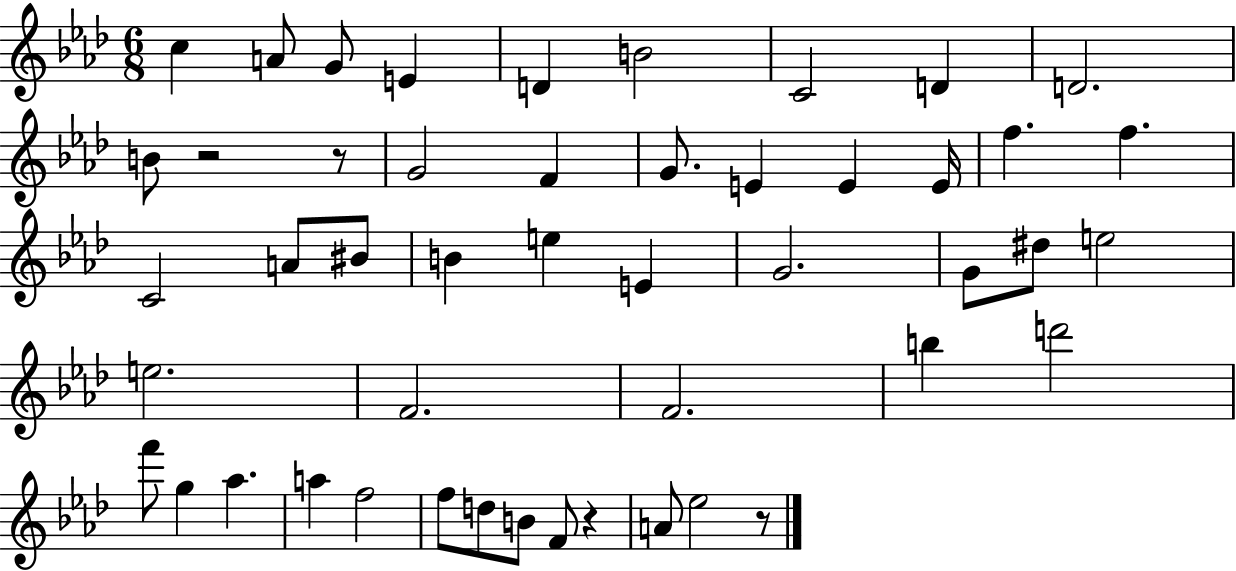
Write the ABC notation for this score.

X:1
T:
M:6/8
L:1/8
K:Ab
c2 =A G =E2 | =D2 =B4 | C4 =D2 | =D6 |
=B z4 z | G4 F2 | G3/2 =E2 =E2 =E/2 | f3 f3 |
C4 =A ^B | =B2 =e2 =E2 | G6 | G ^d =e4 |
=e6 | F6 | F6 | =b2 =d'4 |
f' g2 a3 | =a2 f4 | f =d =B F z2 | =A e4 z |]